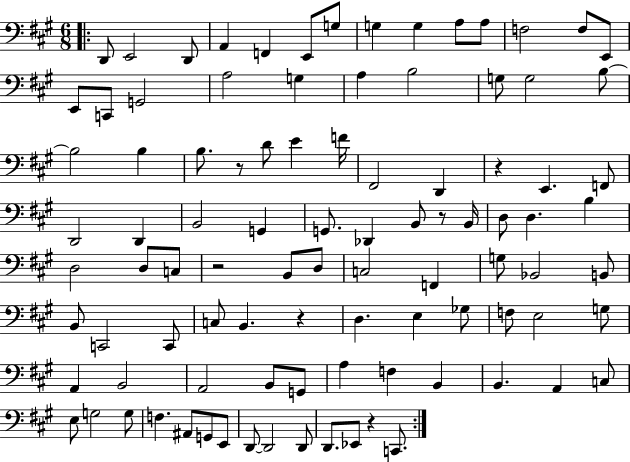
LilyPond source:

{
  \clef bass
  \numericTimeSignature
  \time 6/8
  \key a \major
  \repeat volta 2 { \bar ".|:" d,8 e,2 d,8 | a,4 f,4 e,8 g8 | g4 g4 a8 a8 | f2 f8 e,8 | \break e,8 c,8 g,2 | a2 g4 | a4 b2 | g8 g2 b8~ | \break b2 b4 | b8. r8 d'8 e'4 f'16 | fis,2 d,4 | r4 e,4. f,8 | \break d,2 d,4 | b,2 g,4 | g,8. des,4 b,8 r8 b,16 | d8 d4. b4 | \break d2 d8 c8 | r2 b,8 d8 | c2 f,4 | g8 bes,2 b,8 | \break b,8 c,2 c,8 | c8 b,4. r4 | d4. e4 ges8 | f8 e2 g8 | \break a,4 b,2 | a,2 b,8 g,8 | a4 f4 b,4 | b,4. a,4 c8 | \break e8 g2 g8 | f4. ais,8 g,8 e,8 | d,8~ d,2 d,8 | d,8. ees,8 r4 c,8. | \break }
}